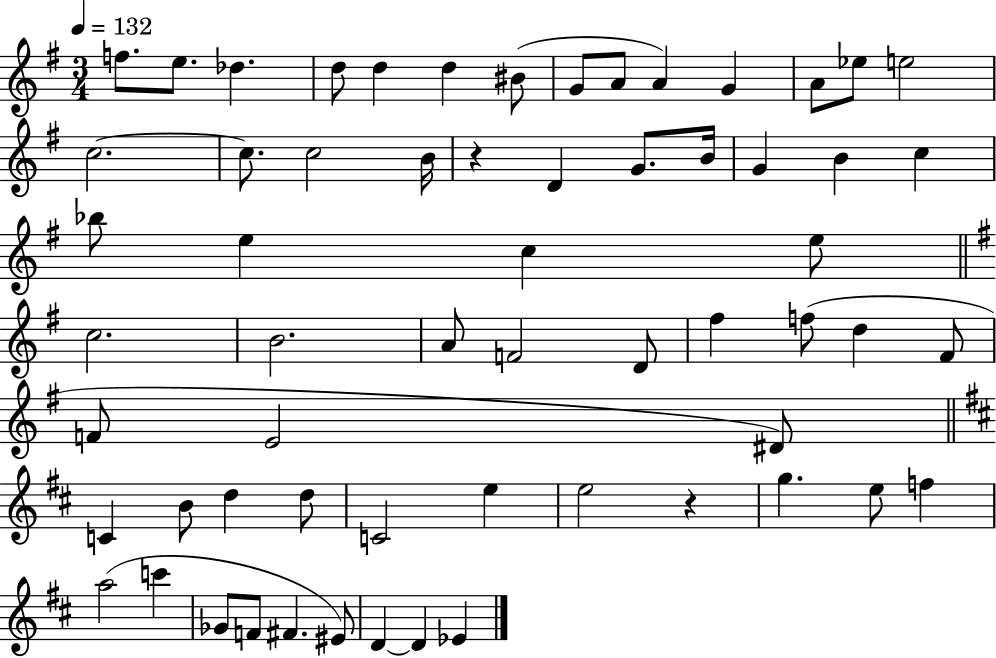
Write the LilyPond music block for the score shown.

{
  \clef treble
  \numericTimeSignature
  \time 3/4
  \key g \major
  \tempo 4 = 132
  f''8. e''8. des''4. | d''8 d''4 d''4 bis'8( | g'8 a'8 a'4) g'4 | a'8 ees''8 e''2 | \break c''2.~ | c''8. c''2 b'16 | r4 d'4 g'8. b'16 | g'4 b'4 c''4 | \break bes''8 e''4 c''4 e''8 | \bar "||" \break \key e \minor c''2. | b'2. | a'8 f'2 d'8 | fis''4 f''8( d''4 fis'8 | \break f'8 e'2 dis'8) | \bar "||" \break \key d \major c'4 b'8 d''4 d''8 | c'2 e''4 | e''2 r4 | g''4. e''8 f''4 | \break a''2( c'''4 | ges'8 f'8 fis'4. eis'8) | d'4~ d'4 ees'4 | \bar "|."
}